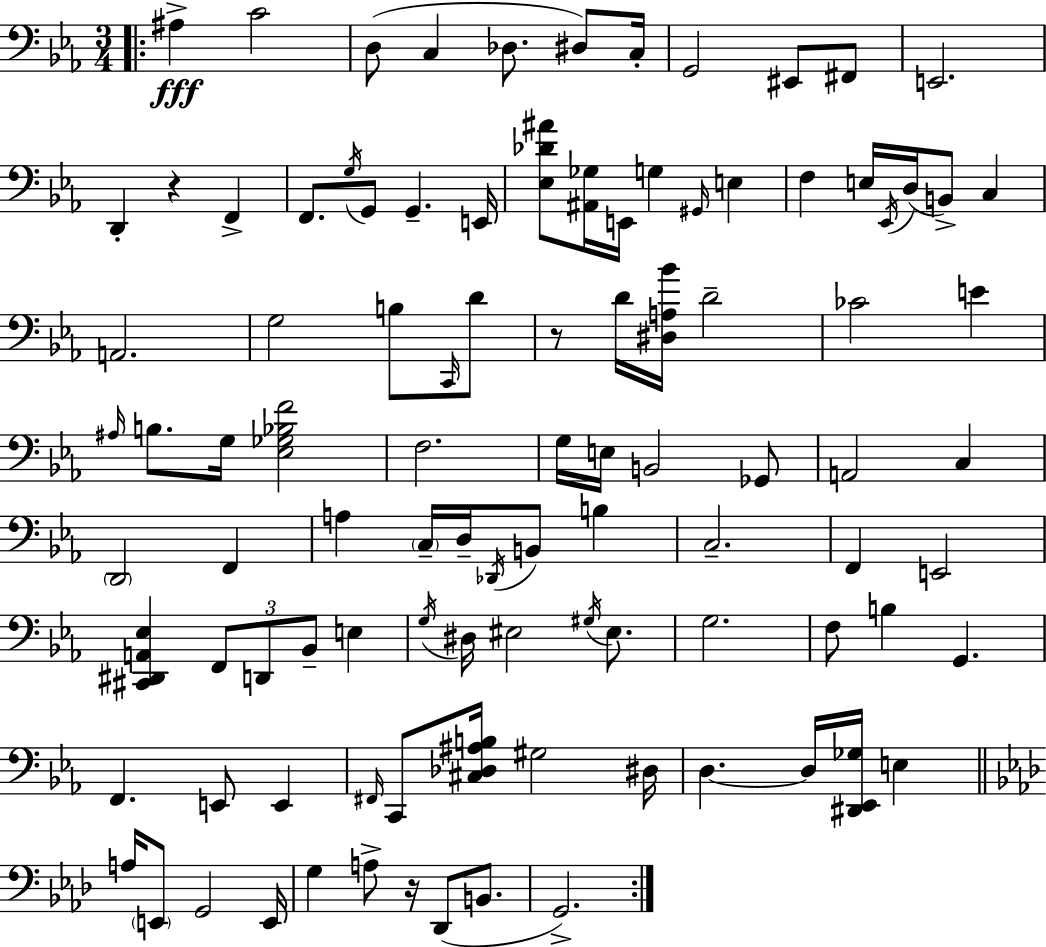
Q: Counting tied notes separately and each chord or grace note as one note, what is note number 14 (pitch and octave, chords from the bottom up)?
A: F2